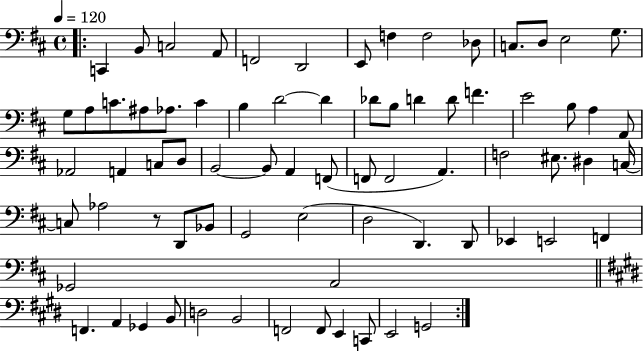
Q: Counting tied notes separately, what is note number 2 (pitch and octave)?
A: B2